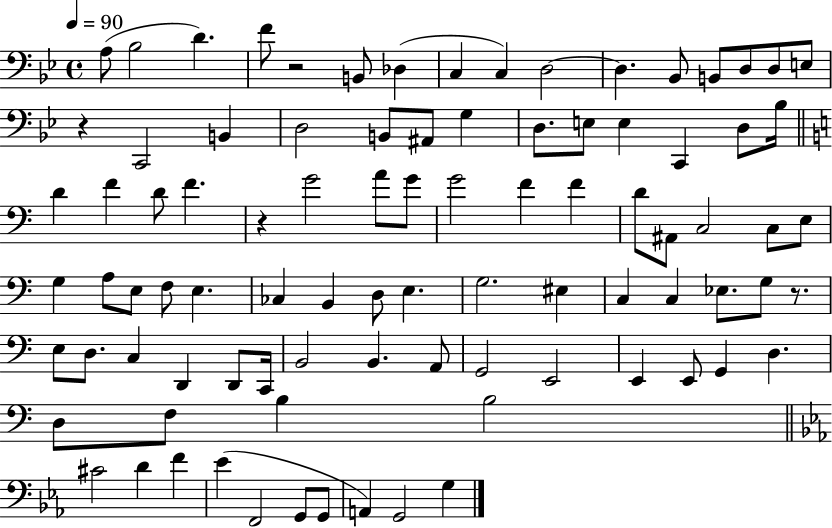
A3/e Bb3/h D4/q. F4/e R/h B2/e Db3/q C3/q C3/q D3/h D3/q. Bb2/e B2/e D3/e D3/e E3/e R/q C2/h B2/q D3/h B2/e A#2/e G3/q D3/e. E3/e E3/q C2/q D3/e Bb3/s D4/q F4/q D4/e F4/q. R/q G4/h A4/e G4/e G4/h F4/q F4/q D4/e A#2/e C3/h C3/e E3/e G3/q A3/e E3/e F3/e E3/q. Cb3/q B2/q D3/e E3/q. G3/h. E#3/q C3/q C3/q Eb3/e. G3/e R/e. E3/e D3/e. C3/q D2/q D2/e C2/s B2/h B2/q. A2/e G2/h E2/h E2/q E2/e G2/q D3/q. D3/e F3/e B3/q B3/h C#4/h D4/q F4/q Eb4/q F2/h G2/e G2/e A2/q G2/h G3/q